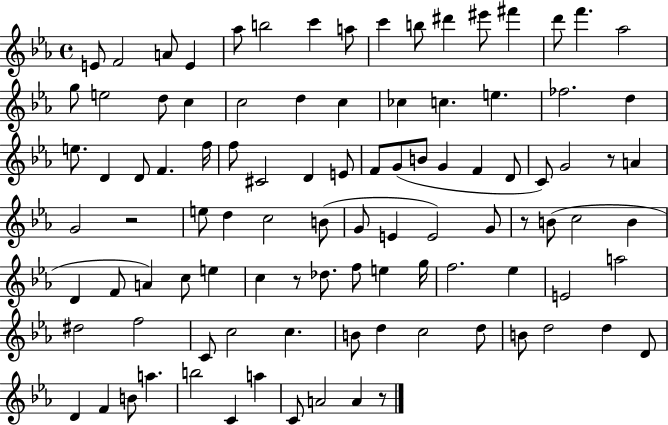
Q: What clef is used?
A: treble